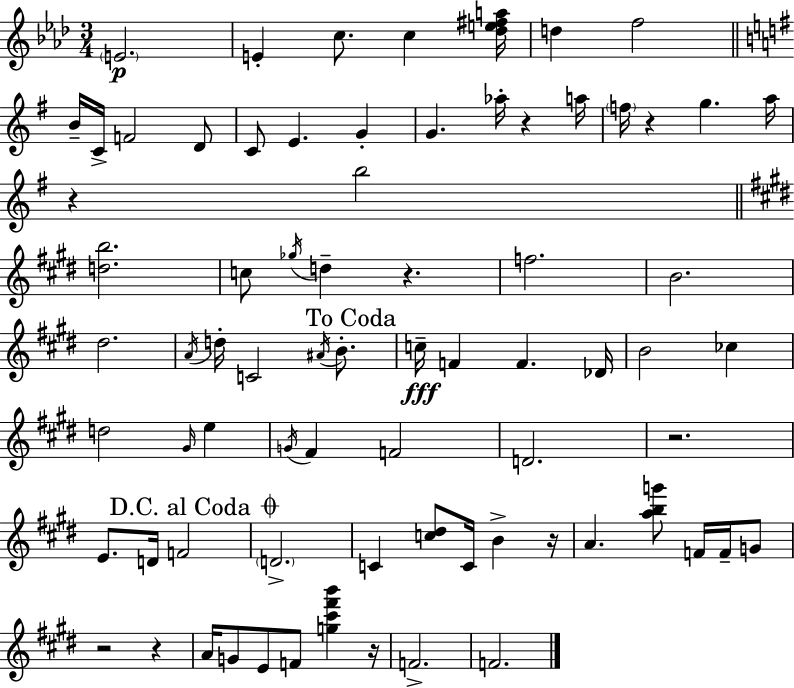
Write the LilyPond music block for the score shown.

{
  \clef treble
  \numericTimeSignature
  \time 3/4
  \key f \minor
  \parenthesize e'2.\p | e'4-. c''8. c''4 <des'' e'' fis'' a''>16 | d''4 f''2 | \bar "||" \break \key e \minor b'16-- c'16-> f'2 d'8 | c'8 e'4. g'4-. | g'4. aes''16-. r4 a''16 | \parenthesize f''16 r4 g''4. a''16 | \break r4 b''2 | \bar "||" \break \key e \major <d'' b''>2. | c''8 \acciaccatura { ges''16 } d''4-- r4. | f''2. | b'2. | \break dis''2. | \acciaccatura { a'16 } d''16-. c'2 \acciaccatura { ais'16 } b'8.-. | \once \override Score.RehearsalMark.break-visibility = #begin-of-line-invisible \once \override Score.RehearsalMark.self-alignment-X = #RIGHT \mark "To Coda" c''16--\fff f'4 f'4. des'16 | b'2 ces''4 | \break d''2 \grace { gis'16 } e''4 | \acciaccatura { g'16 } fis'4 f'2 | d'2. | r2. | \break e'8. d'16 f'2 | \once \override Score.RehearsalMark.break-visibility = #begin-of-line-invisible \once \override Score.RehearsalMark.self-alignment-X = #RIGHT \mark "D.C. al Coda" <>^\markup { \musicglyph "scripts.coda" } \parenthesize d'2.-> | c'4 <c'' dis''>8 c'16 b'4-> r16 | a'4. <a'' b'' g'''>8 f'16 f'16-- g'8 | \break r2 r4 | a'16 g'8 e'8 f'8 <g'' cis''' fis''' b'''>4 r16 | f'2.-> | f'2. | \break \bar "|."
}